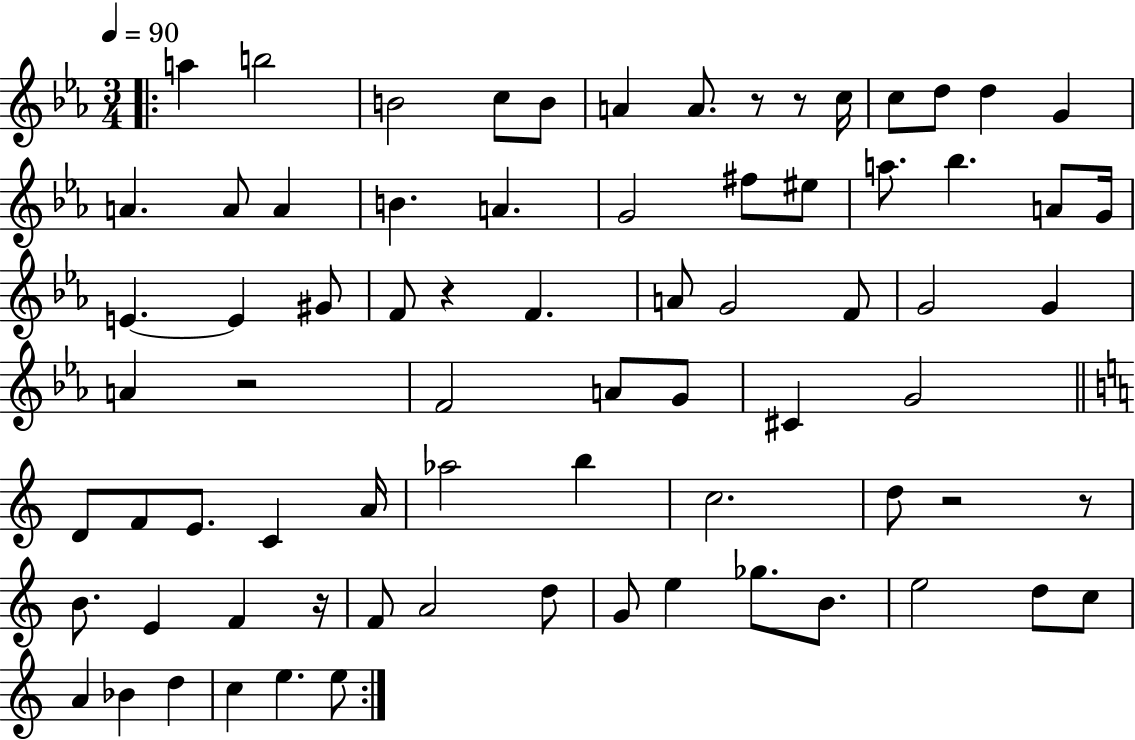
{
  \clef treble
  \numericTimeSignature
  \time 3/4
  \key ees \major
  \tempo 4 = 90
  \repeat volta 2 { \bar ".|:" a''4 b''2 | b'2 c''8 b'8 | a'4 a'8. r8 r8 c''16 | c''8 d''8 d''4 g'4 | \break a'4. a'8 a'4 | b'4. a'4. | g'2 fis''8 eis''8 | a''8. bes''4. a'8 g'16 | \break e'4.~ e'4 gis'8 | f'8 r4 f'4. | a'8 g'2 f'8 | g'2 g'4 | \break a'4 r2 | f'2 a'8 g'8 | cis'4 g'2 | \bar "||" \break \key c \major d'8 f'8 e'8. c'4 a'16 | aes''2 b''4 | c''2. | d''8 r2 r8 | \break b'8. e'4 f'4 r16 | f'8 a'2 d''8 | g'8 e''4 ges''8. b'8. | e''2 d''8 c''8 | \break a'4 bes'4 d''4 | c''4 e''4. e''8 | }
}